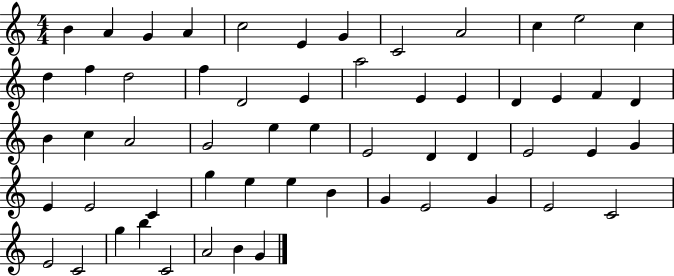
{
  \clef treble
  \numericTimeSignature
  \time 4/4
  \key c \major
  b'4 a'4 g'4 a'4 | c''2 e'4 g'4 | c'2 a'2 | c''4 e''2 c''4 | \break d''4 f''4 d''2 | f''4 d'2 e'4 | a''2 e'4 e'4 | d'4 e'4 f'4 d'4 | \break b'4 c''4 a'2 | g'2 e''4 e''4 | e'2 d'4 d'4 | e'2 e'4 g'4 | \break e'4 e'2 c'4 | g''4 e''4 e''4 b'4 | g'4 e'2 g'4 | e'2 c'2 | \break e'2 c'2 | g''4 b''4 c'2 | a'2 b'4 g'4 | \bar "|."
}